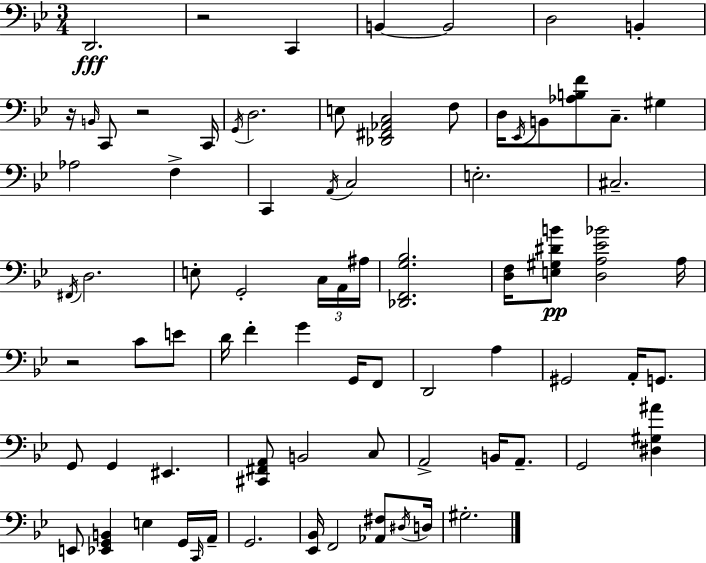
{
  \clef bass
  \numericTimeSignature
  \time 3/4
  \key g \minor
  d,2.\fff | r2 c,4 | b,4~ b,2 | d2 b,4-. | \break r16 \grace { b,16 } c,8 r2 c,16 | \acciaccatura { g,16 } d2. | e8 <des, fis, aes, c>2 f8 | d16 \acciaccatura { ees,16 } b,8 <aes b f'>8 c8.-- gis4 | \break aes2 f4-> | c,4 \acciaccatura { a,16 } c2 | e2.-. | cis2.-- | \break \acciaccatura { fis,16 } d2. | e8-. g,2-. \tuplet 3/2 { c16 a,16 ais16 } | <des, f, g bes>2. | <d f>16 <e gis dis' b'>8\pp <d a ees' bes'>2 a16 | \break r2 c'8 e'8 | d'16 f'4-. g'4 g,16 f,8 | d,2 a4 | gis,2 a,16-. g,8. | \break g,8 g,4 eis,4. | <cis, fis, a,>8 b,2 c8 | a,2-> b,16 a,8.-- | g,2 <dis gis ais'>4 | \break e,8 <ees, g, b,>4 e4 g,16 \grace { c,16 } a,16-- | g,2. | <ees, bes,>16 f,2 <aes, fis>8 \acciaccatura { dis16 } d16 | gis2.-. | \break \bar "|."
}